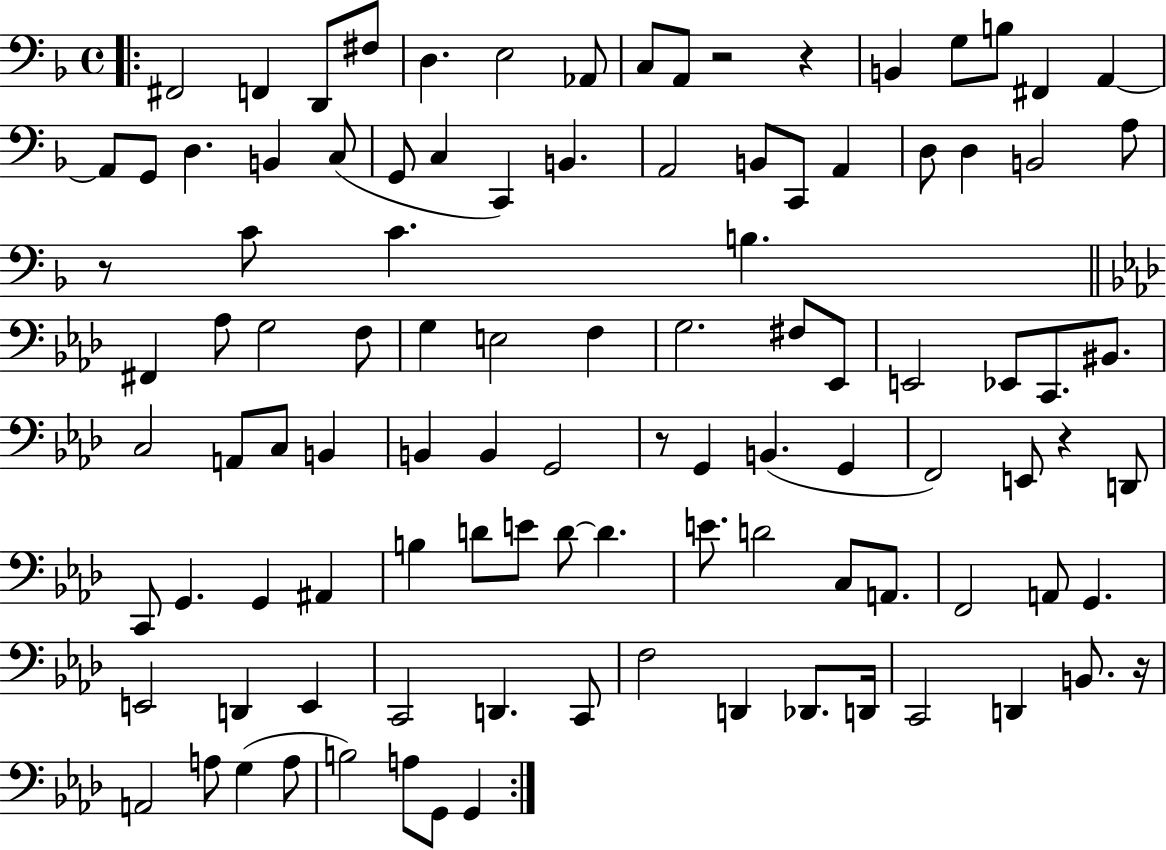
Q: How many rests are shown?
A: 6